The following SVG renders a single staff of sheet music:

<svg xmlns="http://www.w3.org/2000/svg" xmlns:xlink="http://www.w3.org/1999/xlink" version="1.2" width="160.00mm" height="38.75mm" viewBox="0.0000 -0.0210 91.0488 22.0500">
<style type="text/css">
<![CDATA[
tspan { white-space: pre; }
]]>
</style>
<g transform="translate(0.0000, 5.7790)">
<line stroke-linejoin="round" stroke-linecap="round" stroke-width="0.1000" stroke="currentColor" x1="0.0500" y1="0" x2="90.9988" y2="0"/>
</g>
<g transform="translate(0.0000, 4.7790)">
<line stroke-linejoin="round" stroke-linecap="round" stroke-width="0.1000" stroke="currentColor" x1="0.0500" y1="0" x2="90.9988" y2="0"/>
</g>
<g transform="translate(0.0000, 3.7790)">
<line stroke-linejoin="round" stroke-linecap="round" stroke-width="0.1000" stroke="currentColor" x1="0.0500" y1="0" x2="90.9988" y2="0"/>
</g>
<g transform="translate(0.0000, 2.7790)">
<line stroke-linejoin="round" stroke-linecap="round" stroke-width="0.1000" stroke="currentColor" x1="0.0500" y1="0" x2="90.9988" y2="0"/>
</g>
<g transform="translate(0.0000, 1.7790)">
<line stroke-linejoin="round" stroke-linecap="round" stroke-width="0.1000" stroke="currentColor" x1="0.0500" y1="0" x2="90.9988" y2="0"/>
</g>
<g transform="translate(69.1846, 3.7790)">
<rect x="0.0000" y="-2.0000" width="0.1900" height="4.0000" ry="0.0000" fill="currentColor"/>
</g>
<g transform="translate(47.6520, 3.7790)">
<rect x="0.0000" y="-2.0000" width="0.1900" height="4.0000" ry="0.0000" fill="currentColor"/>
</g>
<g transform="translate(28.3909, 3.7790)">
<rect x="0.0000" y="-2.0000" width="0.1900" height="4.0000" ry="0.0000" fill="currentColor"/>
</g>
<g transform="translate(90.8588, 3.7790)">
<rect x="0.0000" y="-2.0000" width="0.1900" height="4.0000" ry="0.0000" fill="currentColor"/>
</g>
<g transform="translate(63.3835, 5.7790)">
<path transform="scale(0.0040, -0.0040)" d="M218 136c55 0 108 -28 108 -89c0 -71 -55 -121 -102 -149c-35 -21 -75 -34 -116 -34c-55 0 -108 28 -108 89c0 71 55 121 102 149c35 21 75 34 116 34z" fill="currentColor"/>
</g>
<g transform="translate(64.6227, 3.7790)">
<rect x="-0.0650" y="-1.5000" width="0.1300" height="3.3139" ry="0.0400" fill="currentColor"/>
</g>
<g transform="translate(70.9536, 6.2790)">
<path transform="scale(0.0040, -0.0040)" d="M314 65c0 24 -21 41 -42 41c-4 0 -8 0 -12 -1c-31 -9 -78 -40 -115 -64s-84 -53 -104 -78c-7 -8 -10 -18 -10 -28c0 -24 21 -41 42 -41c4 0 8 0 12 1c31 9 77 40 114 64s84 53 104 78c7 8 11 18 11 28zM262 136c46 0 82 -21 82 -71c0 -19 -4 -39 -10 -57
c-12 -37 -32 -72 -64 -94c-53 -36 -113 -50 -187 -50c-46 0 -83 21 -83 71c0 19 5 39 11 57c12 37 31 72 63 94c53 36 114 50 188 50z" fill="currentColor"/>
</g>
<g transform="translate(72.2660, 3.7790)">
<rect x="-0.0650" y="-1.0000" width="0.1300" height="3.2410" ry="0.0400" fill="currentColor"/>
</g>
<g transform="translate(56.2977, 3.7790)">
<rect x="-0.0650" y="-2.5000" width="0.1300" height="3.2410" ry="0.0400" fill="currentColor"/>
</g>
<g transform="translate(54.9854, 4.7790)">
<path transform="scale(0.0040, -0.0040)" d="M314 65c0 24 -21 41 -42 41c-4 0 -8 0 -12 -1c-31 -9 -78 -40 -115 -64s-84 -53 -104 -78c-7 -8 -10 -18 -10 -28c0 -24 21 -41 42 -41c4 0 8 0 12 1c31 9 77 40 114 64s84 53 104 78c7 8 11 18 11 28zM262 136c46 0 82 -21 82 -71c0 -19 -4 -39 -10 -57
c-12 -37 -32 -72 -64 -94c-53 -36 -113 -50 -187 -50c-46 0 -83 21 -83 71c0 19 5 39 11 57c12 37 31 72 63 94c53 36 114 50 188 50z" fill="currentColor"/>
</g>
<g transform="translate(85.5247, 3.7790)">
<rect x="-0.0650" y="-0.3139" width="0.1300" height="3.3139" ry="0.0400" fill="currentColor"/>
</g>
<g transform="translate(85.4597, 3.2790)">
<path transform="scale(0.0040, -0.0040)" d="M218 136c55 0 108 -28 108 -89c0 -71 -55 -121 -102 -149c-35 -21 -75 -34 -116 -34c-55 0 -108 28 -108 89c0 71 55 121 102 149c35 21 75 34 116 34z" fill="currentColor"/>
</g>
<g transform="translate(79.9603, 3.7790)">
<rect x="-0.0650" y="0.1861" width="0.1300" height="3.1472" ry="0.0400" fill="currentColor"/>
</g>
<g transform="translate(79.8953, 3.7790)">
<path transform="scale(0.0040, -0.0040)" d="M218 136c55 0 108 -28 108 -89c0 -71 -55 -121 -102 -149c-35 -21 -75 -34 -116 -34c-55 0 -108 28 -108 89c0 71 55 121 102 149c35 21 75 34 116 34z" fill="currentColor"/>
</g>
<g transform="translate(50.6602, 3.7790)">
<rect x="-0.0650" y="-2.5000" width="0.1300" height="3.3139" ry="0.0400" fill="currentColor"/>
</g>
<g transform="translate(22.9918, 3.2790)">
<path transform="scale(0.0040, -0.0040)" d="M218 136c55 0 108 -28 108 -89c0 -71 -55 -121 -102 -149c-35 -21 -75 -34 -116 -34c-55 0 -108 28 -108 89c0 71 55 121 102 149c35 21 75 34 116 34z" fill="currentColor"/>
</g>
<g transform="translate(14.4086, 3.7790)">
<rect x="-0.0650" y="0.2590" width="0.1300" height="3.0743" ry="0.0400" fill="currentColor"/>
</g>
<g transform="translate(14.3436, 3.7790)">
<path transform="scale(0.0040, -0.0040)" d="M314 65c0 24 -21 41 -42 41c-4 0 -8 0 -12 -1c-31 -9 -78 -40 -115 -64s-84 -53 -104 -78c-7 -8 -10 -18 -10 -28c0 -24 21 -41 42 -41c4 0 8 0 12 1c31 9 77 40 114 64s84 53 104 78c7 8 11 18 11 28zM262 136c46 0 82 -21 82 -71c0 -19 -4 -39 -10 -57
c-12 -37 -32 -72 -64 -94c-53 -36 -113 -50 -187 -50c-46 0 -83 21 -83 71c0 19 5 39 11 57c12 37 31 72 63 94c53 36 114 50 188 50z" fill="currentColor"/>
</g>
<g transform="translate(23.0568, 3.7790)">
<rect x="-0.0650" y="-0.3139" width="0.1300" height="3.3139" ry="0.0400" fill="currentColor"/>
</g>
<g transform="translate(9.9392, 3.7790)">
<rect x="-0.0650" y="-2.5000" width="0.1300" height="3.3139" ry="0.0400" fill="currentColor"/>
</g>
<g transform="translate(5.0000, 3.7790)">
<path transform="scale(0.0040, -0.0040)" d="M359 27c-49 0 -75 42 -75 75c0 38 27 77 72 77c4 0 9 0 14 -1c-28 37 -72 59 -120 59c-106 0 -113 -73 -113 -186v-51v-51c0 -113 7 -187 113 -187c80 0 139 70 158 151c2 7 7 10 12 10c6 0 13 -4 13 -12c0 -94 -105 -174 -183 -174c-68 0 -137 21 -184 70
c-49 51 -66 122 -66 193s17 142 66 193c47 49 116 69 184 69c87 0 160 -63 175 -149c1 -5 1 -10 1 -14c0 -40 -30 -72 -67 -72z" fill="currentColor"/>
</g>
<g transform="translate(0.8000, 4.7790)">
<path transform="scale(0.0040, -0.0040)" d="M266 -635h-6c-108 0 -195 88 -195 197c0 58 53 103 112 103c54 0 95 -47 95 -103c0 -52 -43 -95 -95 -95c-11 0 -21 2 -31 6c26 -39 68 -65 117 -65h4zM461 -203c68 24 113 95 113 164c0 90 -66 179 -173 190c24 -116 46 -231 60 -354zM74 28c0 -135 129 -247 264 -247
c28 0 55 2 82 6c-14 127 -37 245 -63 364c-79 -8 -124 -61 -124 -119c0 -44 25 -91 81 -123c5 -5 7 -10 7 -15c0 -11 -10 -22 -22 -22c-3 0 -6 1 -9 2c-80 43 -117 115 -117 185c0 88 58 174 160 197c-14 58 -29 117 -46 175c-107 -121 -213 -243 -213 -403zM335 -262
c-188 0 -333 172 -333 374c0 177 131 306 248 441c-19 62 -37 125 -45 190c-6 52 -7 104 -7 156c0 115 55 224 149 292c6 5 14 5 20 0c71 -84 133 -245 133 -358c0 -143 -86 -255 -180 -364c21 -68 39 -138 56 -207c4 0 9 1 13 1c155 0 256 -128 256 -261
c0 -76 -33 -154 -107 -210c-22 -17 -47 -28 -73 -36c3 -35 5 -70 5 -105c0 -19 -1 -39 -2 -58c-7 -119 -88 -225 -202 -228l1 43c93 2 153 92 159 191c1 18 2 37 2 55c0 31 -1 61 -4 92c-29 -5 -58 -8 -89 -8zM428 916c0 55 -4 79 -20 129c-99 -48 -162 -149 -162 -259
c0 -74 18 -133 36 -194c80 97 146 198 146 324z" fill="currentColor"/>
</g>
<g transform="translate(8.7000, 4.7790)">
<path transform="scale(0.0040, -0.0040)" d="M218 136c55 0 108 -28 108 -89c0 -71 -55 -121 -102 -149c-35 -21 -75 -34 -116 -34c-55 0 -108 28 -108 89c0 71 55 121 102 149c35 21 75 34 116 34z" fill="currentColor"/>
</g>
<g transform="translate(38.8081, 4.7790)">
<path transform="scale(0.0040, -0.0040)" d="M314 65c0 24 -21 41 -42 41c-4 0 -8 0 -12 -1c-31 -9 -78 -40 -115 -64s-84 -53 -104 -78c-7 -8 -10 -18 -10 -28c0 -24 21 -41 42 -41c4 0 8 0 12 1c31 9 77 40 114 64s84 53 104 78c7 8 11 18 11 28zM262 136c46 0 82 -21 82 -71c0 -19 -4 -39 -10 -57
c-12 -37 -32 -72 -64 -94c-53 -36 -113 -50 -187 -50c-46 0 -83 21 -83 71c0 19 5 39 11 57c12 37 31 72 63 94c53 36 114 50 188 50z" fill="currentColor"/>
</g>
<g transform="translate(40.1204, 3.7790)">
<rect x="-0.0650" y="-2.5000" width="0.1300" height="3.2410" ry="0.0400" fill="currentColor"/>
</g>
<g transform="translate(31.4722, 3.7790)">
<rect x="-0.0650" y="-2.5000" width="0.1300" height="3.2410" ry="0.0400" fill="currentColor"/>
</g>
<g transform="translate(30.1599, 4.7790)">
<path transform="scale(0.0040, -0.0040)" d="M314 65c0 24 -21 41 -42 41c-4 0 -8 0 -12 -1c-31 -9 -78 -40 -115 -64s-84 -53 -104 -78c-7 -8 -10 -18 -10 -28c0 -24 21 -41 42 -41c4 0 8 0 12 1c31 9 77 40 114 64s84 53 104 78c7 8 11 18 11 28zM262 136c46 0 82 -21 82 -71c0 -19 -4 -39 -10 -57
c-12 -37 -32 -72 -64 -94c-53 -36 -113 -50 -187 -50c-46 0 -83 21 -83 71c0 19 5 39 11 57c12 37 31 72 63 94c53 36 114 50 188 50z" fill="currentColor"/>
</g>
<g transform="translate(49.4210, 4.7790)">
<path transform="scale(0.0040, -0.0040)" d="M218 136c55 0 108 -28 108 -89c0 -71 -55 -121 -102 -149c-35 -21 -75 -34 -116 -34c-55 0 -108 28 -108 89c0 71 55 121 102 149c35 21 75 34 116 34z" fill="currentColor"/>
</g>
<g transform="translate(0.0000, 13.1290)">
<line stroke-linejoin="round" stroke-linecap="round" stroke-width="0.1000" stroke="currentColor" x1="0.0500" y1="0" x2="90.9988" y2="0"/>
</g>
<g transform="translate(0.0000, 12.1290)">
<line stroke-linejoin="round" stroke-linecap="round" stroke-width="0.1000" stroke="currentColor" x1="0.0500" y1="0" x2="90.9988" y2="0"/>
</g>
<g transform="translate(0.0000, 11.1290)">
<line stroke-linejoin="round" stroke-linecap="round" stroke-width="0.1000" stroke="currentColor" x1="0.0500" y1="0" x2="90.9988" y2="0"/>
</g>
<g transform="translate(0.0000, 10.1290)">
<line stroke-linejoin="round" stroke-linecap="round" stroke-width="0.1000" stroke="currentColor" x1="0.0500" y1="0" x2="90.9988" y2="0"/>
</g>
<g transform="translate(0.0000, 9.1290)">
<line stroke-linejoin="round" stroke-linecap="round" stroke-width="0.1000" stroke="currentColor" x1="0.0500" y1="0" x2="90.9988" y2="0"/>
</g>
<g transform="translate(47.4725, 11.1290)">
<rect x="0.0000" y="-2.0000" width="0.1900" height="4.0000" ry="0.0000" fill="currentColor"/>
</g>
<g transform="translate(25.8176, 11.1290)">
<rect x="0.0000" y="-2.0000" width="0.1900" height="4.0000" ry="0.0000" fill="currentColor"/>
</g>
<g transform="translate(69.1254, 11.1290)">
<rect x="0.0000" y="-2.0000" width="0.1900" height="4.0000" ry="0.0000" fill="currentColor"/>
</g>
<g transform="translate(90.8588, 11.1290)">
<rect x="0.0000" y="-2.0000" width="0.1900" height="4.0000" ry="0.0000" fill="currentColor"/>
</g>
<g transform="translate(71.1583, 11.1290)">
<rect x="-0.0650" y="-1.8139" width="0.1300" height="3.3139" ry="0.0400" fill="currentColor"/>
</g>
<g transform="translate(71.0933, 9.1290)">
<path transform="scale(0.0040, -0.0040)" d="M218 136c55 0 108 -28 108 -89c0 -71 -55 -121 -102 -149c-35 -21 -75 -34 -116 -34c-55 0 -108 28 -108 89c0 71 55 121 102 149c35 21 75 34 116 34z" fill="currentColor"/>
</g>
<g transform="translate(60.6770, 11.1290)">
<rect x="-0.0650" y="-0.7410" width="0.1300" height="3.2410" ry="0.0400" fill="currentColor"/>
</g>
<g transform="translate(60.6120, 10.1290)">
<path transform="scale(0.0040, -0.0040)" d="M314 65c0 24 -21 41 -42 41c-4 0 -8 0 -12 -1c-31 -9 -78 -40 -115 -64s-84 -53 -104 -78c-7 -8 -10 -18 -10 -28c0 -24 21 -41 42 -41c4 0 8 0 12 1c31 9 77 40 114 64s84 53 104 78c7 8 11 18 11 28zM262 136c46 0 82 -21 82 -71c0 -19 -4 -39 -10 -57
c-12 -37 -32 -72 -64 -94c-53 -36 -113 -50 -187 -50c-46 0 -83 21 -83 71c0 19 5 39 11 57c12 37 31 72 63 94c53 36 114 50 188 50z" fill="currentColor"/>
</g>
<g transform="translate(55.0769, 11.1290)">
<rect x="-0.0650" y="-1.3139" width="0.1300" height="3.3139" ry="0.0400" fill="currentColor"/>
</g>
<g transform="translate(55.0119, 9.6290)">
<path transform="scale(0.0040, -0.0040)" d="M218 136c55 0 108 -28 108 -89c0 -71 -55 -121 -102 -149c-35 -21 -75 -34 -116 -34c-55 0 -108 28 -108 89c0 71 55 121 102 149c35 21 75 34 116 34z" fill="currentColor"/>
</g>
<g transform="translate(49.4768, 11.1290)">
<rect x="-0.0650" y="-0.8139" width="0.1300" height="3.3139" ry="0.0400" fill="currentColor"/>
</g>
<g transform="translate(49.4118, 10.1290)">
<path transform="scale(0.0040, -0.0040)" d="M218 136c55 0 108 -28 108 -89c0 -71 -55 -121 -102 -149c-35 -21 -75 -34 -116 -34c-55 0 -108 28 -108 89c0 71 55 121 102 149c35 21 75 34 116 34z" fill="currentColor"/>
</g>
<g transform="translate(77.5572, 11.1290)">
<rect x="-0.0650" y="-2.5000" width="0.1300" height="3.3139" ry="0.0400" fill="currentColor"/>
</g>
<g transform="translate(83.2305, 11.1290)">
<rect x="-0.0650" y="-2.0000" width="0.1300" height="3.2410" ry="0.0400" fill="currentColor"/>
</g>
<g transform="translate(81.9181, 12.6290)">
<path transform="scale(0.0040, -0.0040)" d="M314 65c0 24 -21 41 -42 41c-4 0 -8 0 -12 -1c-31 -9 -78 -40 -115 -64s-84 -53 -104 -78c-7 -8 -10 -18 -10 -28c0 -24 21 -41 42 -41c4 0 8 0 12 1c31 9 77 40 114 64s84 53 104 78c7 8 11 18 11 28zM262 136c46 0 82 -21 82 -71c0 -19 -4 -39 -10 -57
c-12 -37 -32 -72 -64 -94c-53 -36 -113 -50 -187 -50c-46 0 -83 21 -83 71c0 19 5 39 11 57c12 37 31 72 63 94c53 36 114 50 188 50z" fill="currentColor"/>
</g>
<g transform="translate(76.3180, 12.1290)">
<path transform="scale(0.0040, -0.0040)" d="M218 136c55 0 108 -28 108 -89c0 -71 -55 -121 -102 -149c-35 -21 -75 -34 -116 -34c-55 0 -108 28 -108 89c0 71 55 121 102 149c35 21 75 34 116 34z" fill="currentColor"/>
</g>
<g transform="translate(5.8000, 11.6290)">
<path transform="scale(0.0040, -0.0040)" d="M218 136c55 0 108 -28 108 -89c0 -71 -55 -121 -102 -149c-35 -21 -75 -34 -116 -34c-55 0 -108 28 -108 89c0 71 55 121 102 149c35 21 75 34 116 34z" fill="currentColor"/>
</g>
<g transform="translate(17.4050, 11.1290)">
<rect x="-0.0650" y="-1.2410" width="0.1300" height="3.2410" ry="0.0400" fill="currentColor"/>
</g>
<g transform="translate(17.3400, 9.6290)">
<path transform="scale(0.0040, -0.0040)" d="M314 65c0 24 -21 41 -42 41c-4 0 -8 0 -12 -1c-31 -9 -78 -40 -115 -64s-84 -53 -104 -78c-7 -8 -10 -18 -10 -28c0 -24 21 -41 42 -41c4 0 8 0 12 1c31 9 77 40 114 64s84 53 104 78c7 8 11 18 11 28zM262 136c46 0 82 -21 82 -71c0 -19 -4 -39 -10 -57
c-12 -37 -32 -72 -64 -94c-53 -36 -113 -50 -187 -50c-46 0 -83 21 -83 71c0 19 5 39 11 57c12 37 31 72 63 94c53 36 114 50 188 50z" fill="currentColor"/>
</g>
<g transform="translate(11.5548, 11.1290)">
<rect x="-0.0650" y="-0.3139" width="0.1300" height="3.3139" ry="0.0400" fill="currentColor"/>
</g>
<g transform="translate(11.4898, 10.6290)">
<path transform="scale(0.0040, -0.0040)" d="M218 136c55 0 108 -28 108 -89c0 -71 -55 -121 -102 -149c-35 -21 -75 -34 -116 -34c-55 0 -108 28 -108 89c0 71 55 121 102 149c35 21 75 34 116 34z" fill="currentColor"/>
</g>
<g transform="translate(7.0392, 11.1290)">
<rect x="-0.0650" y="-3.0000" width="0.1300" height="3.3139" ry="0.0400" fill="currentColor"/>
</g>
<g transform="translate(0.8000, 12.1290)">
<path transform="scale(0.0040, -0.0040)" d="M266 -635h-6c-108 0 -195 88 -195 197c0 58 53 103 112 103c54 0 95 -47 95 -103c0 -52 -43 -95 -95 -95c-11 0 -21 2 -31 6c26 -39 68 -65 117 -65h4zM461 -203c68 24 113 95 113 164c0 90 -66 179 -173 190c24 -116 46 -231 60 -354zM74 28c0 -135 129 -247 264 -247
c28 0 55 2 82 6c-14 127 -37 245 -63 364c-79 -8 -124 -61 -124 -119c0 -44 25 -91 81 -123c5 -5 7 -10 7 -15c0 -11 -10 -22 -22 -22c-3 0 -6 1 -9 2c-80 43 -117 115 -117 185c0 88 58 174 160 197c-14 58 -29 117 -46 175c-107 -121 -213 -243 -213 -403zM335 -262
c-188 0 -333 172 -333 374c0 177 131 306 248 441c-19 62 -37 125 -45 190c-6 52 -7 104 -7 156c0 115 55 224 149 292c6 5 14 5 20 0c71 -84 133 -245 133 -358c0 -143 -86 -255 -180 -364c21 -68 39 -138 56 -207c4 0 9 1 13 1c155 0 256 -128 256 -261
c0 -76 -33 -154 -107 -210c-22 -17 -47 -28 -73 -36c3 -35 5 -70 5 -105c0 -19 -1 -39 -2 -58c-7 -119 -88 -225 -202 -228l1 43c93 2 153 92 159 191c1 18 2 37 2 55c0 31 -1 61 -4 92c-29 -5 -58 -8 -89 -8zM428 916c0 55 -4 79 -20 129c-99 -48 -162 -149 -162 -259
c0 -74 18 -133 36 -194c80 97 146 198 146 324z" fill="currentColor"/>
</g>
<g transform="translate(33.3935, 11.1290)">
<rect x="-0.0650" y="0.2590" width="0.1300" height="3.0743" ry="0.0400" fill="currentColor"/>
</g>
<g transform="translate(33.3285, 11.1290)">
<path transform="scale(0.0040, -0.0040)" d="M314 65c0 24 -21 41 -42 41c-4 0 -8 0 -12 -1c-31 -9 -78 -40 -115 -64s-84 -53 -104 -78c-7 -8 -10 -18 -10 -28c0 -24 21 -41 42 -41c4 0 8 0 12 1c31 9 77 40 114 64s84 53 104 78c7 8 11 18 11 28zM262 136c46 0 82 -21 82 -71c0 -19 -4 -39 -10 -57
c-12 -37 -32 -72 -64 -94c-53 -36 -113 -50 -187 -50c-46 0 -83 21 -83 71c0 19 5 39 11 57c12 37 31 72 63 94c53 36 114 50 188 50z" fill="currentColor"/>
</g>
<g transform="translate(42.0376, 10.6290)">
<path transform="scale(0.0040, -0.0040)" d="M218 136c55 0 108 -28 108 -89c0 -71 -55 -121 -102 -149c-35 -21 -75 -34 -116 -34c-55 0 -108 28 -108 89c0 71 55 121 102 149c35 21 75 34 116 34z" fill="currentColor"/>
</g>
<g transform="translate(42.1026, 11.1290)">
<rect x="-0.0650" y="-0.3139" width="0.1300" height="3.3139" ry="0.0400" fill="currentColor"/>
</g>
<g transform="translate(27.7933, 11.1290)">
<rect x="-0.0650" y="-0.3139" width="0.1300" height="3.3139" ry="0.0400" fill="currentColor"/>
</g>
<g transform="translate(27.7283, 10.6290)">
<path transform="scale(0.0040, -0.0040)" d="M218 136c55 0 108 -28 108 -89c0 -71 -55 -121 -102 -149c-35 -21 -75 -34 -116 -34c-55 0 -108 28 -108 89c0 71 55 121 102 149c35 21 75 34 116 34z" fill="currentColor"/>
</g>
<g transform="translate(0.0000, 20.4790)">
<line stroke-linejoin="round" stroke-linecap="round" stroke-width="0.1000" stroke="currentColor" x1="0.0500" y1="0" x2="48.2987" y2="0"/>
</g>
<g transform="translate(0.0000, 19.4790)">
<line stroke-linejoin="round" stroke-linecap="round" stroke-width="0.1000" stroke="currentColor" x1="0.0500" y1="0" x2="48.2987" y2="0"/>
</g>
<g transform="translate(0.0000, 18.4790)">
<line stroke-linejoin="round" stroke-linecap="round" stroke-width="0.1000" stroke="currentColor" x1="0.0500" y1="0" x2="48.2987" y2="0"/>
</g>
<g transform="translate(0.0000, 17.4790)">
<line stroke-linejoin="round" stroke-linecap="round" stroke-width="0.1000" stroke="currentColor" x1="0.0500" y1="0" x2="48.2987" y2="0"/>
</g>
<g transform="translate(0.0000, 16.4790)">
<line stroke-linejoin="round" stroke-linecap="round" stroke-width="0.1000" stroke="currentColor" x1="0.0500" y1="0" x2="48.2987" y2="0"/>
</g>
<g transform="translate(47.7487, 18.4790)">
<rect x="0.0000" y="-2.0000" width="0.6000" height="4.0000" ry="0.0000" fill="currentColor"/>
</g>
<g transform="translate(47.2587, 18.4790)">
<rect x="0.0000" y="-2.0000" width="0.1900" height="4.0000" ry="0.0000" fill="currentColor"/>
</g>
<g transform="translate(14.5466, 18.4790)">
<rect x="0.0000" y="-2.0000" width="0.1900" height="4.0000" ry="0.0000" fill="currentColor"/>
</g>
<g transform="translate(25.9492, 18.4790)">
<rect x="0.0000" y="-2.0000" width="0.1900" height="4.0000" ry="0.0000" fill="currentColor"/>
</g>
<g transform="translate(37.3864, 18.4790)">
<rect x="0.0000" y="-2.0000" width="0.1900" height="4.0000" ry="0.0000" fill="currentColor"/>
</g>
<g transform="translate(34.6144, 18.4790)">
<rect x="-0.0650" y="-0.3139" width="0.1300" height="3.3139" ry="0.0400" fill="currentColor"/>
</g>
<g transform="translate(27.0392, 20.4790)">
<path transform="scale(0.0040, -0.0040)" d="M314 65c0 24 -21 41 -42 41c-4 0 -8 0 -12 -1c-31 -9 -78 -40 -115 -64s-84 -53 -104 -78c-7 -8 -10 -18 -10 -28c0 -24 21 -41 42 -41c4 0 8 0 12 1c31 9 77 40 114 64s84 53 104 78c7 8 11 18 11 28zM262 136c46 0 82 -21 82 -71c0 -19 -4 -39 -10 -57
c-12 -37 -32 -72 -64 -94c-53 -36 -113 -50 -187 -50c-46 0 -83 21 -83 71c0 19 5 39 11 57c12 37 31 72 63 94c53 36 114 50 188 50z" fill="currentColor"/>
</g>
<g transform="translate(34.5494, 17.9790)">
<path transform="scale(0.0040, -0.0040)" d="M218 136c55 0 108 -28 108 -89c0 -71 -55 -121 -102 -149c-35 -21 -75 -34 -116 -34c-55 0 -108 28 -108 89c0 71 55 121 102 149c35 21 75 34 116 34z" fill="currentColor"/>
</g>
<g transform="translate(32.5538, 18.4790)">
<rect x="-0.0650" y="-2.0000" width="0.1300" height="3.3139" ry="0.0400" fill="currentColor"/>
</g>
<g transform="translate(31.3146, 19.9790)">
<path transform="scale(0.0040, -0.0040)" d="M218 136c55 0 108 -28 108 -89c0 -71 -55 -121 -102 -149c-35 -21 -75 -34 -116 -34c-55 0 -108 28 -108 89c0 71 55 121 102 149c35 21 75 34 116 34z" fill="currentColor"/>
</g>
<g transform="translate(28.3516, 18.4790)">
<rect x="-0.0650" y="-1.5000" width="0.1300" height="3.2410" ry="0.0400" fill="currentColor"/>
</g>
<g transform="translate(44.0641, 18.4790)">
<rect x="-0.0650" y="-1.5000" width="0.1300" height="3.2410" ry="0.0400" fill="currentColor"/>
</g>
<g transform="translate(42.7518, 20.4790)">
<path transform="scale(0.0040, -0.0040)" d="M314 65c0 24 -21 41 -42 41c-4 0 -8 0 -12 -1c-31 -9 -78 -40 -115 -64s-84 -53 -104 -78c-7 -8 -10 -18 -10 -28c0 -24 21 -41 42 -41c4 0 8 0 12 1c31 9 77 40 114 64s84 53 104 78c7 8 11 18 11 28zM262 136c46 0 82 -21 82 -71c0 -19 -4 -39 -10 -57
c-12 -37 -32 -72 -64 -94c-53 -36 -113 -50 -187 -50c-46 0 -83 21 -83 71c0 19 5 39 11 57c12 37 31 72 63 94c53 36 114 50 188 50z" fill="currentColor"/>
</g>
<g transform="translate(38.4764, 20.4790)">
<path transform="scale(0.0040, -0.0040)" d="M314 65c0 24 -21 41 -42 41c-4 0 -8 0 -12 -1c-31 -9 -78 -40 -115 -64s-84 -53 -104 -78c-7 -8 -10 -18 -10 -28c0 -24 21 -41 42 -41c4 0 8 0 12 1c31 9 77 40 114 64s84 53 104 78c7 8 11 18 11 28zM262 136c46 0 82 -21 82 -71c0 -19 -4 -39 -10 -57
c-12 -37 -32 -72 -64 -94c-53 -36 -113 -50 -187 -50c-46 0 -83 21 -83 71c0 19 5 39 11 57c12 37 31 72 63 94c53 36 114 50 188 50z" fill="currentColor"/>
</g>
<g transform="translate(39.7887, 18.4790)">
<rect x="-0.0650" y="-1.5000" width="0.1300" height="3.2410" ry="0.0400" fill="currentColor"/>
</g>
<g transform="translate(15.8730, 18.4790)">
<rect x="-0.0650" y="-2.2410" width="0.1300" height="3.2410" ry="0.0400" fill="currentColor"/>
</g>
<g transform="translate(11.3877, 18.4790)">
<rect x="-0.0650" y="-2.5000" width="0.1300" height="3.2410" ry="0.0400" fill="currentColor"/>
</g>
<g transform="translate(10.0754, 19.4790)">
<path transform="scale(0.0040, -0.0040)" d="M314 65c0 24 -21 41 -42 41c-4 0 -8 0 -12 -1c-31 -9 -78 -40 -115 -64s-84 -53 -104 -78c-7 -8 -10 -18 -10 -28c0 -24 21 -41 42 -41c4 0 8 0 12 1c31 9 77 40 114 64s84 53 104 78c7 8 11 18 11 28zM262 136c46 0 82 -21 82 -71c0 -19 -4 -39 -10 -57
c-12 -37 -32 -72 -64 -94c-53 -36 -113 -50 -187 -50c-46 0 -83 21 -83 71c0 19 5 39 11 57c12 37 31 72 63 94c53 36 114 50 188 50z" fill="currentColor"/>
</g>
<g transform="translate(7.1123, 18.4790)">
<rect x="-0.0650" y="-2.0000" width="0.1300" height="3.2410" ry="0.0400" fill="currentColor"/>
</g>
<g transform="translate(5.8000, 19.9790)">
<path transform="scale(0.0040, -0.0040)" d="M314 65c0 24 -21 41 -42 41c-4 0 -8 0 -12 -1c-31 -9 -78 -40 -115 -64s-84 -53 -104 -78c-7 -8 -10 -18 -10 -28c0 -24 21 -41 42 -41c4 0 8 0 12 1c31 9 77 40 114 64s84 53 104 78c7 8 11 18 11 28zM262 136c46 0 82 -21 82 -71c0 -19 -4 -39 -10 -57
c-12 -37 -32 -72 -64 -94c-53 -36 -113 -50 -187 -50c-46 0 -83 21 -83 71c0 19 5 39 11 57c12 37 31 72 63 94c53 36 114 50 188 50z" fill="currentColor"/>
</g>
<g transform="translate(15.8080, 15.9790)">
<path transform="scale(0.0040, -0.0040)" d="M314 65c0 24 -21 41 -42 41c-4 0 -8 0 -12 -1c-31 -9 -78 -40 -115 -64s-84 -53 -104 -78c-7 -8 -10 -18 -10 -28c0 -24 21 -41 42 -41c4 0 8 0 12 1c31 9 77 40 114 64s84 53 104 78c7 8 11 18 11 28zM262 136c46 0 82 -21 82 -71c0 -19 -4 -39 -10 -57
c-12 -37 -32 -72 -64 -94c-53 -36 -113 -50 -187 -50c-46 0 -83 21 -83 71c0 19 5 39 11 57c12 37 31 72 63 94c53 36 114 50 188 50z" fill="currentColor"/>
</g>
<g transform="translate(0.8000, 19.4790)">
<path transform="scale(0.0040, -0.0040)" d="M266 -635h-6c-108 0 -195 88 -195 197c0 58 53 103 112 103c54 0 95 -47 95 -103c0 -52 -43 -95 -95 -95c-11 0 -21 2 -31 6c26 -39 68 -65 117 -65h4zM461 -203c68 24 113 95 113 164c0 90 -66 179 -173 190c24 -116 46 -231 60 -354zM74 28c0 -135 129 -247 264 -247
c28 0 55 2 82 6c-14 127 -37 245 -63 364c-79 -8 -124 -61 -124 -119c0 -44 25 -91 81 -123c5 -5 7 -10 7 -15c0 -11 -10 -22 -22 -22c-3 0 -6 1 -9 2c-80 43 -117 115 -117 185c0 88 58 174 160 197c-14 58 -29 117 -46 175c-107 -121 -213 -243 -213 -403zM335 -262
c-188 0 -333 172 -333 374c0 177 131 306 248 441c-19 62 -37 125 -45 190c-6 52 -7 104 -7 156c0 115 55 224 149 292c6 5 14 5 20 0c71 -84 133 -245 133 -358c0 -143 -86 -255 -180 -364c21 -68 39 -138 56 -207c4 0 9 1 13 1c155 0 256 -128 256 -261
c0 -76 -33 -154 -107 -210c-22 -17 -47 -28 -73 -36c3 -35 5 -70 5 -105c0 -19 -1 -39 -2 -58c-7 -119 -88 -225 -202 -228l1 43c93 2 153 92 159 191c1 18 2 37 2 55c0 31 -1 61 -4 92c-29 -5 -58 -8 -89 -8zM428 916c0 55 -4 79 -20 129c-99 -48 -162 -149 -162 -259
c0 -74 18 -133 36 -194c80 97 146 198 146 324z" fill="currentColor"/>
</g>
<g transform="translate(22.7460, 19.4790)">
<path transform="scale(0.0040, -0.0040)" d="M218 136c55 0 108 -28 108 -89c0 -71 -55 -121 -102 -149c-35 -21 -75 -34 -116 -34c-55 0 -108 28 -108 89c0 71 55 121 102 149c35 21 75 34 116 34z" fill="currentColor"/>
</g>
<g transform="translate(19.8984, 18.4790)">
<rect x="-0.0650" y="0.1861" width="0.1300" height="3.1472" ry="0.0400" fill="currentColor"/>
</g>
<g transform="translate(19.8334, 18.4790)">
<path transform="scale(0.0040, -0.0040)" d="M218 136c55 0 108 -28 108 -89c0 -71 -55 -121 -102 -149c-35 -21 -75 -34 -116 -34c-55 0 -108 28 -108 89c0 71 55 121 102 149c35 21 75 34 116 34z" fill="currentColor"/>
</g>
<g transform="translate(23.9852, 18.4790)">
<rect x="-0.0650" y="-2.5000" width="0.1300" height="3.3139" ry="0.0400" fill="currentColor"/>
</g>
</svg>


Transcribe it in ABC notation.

X:1
T:
M:C
L:1/8
K:C
G2 B4 c2 | G4 G4 | G2 G4 E2 | D4 B2 c2 |
A2 c2 e4 | c2 B4 c2 | d2 e2 d4 | f2 G2 F4 |
F4 G4 | g4 B2 G2 | E4 F2 c2 | E4 E4 |]